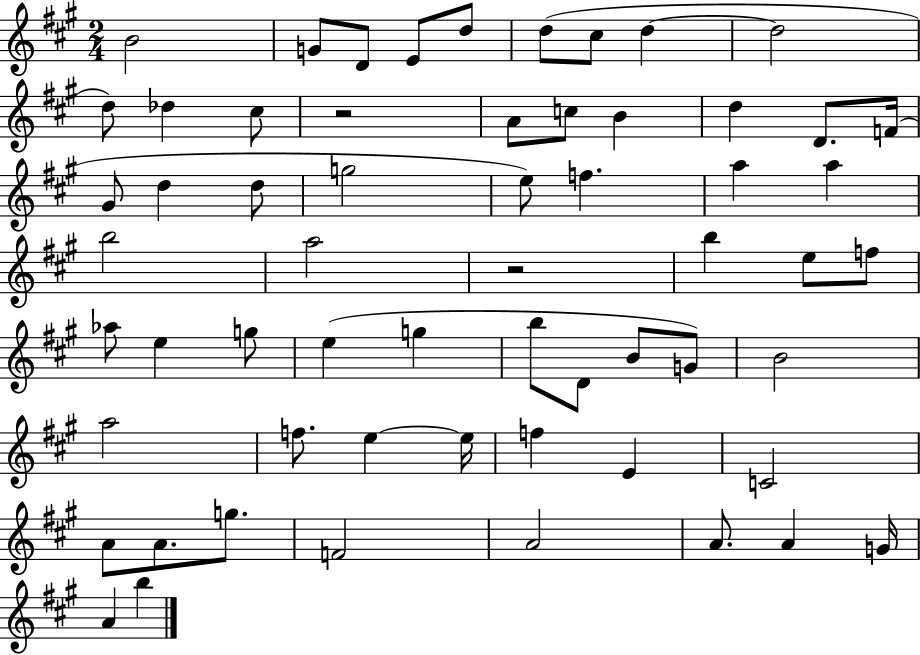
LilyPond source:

{
  \clef treble
  \numericTimeSignature
  \time 2/4
  \key a \major
  b'2 | g'8 d'8 e'8 d''8 | d''8( cis''8 d''4~ | d''2 | \break d''8) des''4 cis''8 | r2 | a'8 c''8 b'4 | d''4 d'8. f'16( | \break gis'8 d''4 d''8 | g''2 | e''8) f''4. | a''4 a''4 | \break b''2 | a''2 | r2 | b''4 e''8 f''8 | \break aes''8 e''4 g''8 | e''4( g''4 | b''8 d'8 b'8 g'8) | b'2 | \break a''2 | f''8. e''4~ e''16 | f''4 e'4 | c'2 | \break a'8 a'8. g''8. | f'2 | a'2 | a'8. a'4 g'16 | \break a'4 b''4 | \bar "|."
}